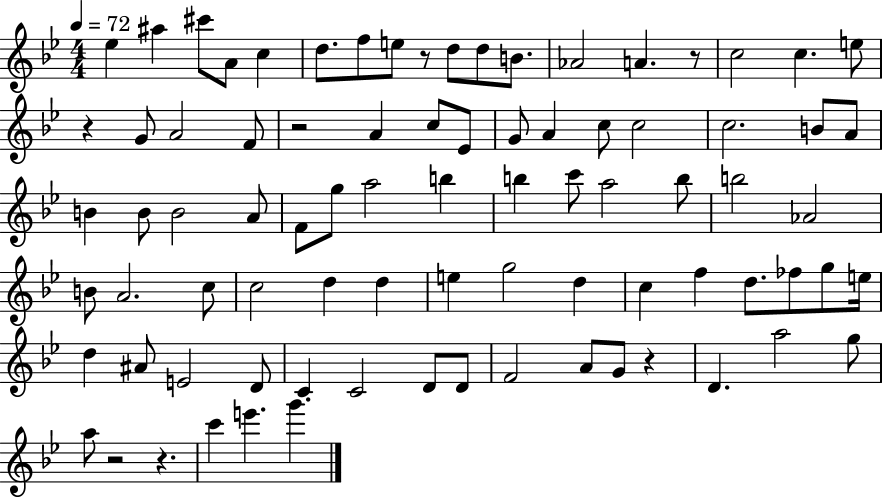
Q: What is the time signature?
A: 4/4